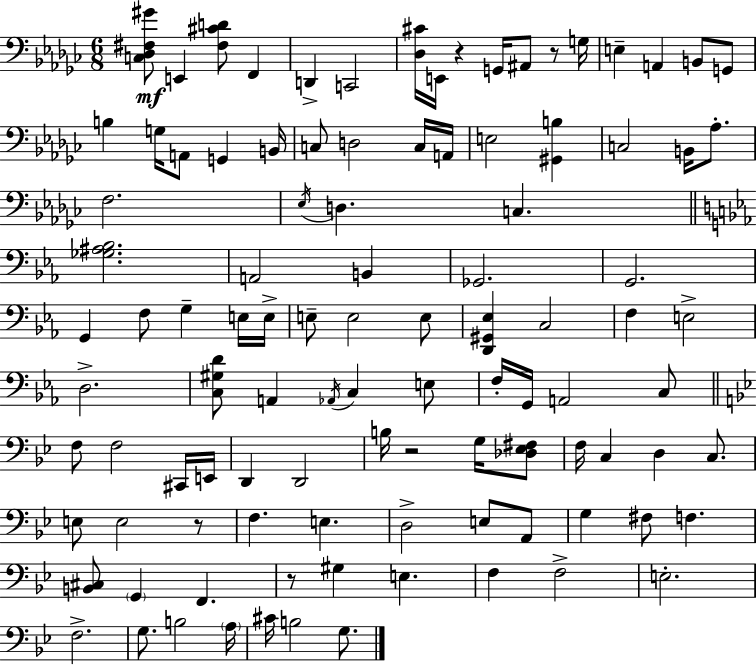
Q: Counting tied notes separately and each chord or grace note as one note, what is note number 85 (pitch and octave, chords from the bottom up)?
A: G2